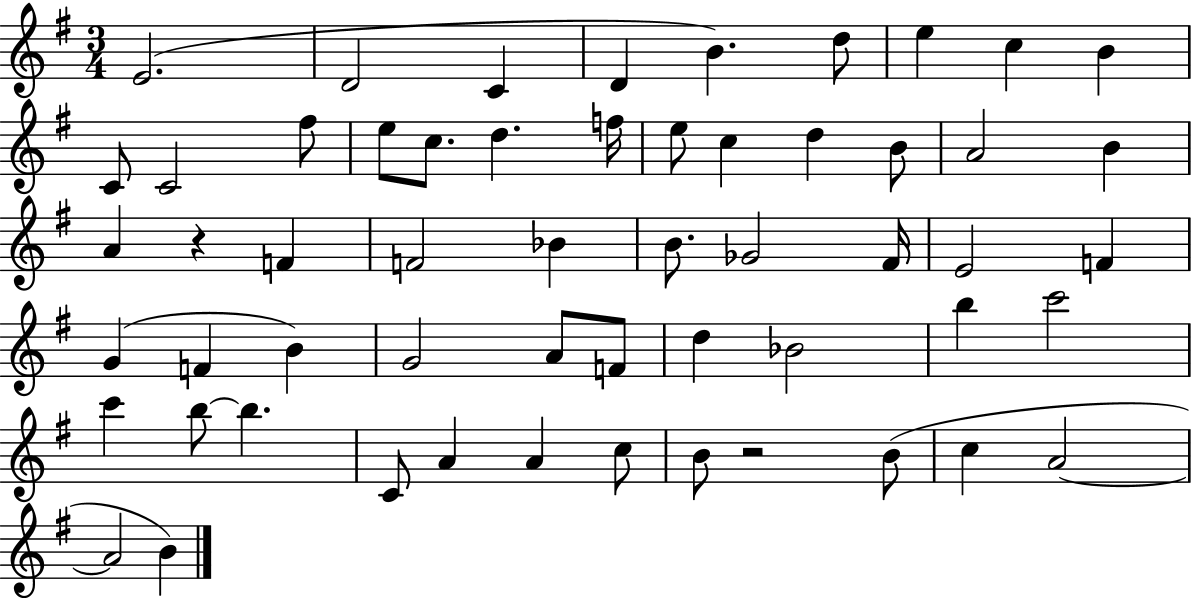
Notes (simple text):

E4/h. D4/h C4/q D4/q B4/q. D5/e E5/q C5/q B4/q C4/e C4/h F#5/e E5/e C5/e. D5/q. F5/s E5/e C5/q D5/q B4/e A4/h B4/q A4/q R/q F4/q F4/h Bb4/q B4/e. Gb4/h F#4/s E4/h F4/q G4/q F4/q B4/q G4/h A4/e F4/e D5/q Bb4/h B5/q C6/h C6/q B5/e B5/q. C4/e A4/q A4/q C5/e B4/e R/h B4/e C5/q A4/h A4/h B4/q